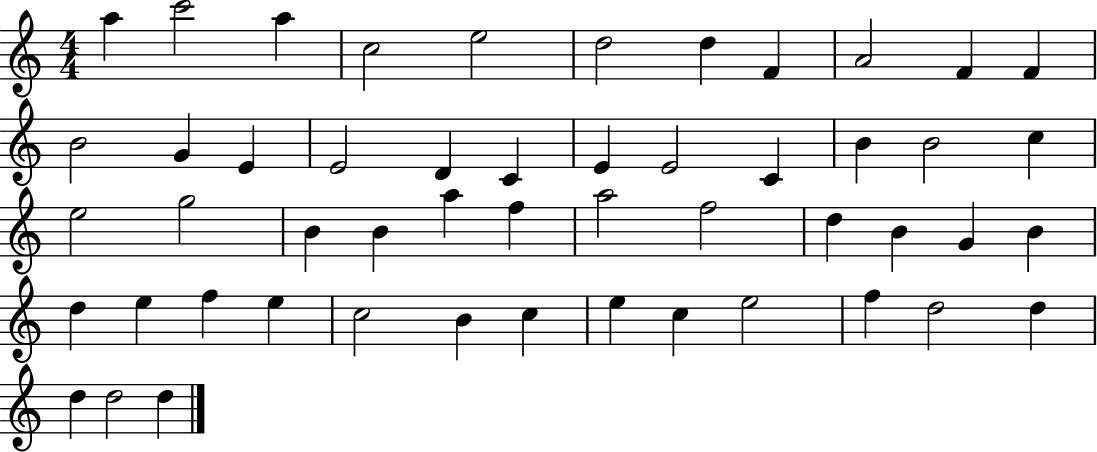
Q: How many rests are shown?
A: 0